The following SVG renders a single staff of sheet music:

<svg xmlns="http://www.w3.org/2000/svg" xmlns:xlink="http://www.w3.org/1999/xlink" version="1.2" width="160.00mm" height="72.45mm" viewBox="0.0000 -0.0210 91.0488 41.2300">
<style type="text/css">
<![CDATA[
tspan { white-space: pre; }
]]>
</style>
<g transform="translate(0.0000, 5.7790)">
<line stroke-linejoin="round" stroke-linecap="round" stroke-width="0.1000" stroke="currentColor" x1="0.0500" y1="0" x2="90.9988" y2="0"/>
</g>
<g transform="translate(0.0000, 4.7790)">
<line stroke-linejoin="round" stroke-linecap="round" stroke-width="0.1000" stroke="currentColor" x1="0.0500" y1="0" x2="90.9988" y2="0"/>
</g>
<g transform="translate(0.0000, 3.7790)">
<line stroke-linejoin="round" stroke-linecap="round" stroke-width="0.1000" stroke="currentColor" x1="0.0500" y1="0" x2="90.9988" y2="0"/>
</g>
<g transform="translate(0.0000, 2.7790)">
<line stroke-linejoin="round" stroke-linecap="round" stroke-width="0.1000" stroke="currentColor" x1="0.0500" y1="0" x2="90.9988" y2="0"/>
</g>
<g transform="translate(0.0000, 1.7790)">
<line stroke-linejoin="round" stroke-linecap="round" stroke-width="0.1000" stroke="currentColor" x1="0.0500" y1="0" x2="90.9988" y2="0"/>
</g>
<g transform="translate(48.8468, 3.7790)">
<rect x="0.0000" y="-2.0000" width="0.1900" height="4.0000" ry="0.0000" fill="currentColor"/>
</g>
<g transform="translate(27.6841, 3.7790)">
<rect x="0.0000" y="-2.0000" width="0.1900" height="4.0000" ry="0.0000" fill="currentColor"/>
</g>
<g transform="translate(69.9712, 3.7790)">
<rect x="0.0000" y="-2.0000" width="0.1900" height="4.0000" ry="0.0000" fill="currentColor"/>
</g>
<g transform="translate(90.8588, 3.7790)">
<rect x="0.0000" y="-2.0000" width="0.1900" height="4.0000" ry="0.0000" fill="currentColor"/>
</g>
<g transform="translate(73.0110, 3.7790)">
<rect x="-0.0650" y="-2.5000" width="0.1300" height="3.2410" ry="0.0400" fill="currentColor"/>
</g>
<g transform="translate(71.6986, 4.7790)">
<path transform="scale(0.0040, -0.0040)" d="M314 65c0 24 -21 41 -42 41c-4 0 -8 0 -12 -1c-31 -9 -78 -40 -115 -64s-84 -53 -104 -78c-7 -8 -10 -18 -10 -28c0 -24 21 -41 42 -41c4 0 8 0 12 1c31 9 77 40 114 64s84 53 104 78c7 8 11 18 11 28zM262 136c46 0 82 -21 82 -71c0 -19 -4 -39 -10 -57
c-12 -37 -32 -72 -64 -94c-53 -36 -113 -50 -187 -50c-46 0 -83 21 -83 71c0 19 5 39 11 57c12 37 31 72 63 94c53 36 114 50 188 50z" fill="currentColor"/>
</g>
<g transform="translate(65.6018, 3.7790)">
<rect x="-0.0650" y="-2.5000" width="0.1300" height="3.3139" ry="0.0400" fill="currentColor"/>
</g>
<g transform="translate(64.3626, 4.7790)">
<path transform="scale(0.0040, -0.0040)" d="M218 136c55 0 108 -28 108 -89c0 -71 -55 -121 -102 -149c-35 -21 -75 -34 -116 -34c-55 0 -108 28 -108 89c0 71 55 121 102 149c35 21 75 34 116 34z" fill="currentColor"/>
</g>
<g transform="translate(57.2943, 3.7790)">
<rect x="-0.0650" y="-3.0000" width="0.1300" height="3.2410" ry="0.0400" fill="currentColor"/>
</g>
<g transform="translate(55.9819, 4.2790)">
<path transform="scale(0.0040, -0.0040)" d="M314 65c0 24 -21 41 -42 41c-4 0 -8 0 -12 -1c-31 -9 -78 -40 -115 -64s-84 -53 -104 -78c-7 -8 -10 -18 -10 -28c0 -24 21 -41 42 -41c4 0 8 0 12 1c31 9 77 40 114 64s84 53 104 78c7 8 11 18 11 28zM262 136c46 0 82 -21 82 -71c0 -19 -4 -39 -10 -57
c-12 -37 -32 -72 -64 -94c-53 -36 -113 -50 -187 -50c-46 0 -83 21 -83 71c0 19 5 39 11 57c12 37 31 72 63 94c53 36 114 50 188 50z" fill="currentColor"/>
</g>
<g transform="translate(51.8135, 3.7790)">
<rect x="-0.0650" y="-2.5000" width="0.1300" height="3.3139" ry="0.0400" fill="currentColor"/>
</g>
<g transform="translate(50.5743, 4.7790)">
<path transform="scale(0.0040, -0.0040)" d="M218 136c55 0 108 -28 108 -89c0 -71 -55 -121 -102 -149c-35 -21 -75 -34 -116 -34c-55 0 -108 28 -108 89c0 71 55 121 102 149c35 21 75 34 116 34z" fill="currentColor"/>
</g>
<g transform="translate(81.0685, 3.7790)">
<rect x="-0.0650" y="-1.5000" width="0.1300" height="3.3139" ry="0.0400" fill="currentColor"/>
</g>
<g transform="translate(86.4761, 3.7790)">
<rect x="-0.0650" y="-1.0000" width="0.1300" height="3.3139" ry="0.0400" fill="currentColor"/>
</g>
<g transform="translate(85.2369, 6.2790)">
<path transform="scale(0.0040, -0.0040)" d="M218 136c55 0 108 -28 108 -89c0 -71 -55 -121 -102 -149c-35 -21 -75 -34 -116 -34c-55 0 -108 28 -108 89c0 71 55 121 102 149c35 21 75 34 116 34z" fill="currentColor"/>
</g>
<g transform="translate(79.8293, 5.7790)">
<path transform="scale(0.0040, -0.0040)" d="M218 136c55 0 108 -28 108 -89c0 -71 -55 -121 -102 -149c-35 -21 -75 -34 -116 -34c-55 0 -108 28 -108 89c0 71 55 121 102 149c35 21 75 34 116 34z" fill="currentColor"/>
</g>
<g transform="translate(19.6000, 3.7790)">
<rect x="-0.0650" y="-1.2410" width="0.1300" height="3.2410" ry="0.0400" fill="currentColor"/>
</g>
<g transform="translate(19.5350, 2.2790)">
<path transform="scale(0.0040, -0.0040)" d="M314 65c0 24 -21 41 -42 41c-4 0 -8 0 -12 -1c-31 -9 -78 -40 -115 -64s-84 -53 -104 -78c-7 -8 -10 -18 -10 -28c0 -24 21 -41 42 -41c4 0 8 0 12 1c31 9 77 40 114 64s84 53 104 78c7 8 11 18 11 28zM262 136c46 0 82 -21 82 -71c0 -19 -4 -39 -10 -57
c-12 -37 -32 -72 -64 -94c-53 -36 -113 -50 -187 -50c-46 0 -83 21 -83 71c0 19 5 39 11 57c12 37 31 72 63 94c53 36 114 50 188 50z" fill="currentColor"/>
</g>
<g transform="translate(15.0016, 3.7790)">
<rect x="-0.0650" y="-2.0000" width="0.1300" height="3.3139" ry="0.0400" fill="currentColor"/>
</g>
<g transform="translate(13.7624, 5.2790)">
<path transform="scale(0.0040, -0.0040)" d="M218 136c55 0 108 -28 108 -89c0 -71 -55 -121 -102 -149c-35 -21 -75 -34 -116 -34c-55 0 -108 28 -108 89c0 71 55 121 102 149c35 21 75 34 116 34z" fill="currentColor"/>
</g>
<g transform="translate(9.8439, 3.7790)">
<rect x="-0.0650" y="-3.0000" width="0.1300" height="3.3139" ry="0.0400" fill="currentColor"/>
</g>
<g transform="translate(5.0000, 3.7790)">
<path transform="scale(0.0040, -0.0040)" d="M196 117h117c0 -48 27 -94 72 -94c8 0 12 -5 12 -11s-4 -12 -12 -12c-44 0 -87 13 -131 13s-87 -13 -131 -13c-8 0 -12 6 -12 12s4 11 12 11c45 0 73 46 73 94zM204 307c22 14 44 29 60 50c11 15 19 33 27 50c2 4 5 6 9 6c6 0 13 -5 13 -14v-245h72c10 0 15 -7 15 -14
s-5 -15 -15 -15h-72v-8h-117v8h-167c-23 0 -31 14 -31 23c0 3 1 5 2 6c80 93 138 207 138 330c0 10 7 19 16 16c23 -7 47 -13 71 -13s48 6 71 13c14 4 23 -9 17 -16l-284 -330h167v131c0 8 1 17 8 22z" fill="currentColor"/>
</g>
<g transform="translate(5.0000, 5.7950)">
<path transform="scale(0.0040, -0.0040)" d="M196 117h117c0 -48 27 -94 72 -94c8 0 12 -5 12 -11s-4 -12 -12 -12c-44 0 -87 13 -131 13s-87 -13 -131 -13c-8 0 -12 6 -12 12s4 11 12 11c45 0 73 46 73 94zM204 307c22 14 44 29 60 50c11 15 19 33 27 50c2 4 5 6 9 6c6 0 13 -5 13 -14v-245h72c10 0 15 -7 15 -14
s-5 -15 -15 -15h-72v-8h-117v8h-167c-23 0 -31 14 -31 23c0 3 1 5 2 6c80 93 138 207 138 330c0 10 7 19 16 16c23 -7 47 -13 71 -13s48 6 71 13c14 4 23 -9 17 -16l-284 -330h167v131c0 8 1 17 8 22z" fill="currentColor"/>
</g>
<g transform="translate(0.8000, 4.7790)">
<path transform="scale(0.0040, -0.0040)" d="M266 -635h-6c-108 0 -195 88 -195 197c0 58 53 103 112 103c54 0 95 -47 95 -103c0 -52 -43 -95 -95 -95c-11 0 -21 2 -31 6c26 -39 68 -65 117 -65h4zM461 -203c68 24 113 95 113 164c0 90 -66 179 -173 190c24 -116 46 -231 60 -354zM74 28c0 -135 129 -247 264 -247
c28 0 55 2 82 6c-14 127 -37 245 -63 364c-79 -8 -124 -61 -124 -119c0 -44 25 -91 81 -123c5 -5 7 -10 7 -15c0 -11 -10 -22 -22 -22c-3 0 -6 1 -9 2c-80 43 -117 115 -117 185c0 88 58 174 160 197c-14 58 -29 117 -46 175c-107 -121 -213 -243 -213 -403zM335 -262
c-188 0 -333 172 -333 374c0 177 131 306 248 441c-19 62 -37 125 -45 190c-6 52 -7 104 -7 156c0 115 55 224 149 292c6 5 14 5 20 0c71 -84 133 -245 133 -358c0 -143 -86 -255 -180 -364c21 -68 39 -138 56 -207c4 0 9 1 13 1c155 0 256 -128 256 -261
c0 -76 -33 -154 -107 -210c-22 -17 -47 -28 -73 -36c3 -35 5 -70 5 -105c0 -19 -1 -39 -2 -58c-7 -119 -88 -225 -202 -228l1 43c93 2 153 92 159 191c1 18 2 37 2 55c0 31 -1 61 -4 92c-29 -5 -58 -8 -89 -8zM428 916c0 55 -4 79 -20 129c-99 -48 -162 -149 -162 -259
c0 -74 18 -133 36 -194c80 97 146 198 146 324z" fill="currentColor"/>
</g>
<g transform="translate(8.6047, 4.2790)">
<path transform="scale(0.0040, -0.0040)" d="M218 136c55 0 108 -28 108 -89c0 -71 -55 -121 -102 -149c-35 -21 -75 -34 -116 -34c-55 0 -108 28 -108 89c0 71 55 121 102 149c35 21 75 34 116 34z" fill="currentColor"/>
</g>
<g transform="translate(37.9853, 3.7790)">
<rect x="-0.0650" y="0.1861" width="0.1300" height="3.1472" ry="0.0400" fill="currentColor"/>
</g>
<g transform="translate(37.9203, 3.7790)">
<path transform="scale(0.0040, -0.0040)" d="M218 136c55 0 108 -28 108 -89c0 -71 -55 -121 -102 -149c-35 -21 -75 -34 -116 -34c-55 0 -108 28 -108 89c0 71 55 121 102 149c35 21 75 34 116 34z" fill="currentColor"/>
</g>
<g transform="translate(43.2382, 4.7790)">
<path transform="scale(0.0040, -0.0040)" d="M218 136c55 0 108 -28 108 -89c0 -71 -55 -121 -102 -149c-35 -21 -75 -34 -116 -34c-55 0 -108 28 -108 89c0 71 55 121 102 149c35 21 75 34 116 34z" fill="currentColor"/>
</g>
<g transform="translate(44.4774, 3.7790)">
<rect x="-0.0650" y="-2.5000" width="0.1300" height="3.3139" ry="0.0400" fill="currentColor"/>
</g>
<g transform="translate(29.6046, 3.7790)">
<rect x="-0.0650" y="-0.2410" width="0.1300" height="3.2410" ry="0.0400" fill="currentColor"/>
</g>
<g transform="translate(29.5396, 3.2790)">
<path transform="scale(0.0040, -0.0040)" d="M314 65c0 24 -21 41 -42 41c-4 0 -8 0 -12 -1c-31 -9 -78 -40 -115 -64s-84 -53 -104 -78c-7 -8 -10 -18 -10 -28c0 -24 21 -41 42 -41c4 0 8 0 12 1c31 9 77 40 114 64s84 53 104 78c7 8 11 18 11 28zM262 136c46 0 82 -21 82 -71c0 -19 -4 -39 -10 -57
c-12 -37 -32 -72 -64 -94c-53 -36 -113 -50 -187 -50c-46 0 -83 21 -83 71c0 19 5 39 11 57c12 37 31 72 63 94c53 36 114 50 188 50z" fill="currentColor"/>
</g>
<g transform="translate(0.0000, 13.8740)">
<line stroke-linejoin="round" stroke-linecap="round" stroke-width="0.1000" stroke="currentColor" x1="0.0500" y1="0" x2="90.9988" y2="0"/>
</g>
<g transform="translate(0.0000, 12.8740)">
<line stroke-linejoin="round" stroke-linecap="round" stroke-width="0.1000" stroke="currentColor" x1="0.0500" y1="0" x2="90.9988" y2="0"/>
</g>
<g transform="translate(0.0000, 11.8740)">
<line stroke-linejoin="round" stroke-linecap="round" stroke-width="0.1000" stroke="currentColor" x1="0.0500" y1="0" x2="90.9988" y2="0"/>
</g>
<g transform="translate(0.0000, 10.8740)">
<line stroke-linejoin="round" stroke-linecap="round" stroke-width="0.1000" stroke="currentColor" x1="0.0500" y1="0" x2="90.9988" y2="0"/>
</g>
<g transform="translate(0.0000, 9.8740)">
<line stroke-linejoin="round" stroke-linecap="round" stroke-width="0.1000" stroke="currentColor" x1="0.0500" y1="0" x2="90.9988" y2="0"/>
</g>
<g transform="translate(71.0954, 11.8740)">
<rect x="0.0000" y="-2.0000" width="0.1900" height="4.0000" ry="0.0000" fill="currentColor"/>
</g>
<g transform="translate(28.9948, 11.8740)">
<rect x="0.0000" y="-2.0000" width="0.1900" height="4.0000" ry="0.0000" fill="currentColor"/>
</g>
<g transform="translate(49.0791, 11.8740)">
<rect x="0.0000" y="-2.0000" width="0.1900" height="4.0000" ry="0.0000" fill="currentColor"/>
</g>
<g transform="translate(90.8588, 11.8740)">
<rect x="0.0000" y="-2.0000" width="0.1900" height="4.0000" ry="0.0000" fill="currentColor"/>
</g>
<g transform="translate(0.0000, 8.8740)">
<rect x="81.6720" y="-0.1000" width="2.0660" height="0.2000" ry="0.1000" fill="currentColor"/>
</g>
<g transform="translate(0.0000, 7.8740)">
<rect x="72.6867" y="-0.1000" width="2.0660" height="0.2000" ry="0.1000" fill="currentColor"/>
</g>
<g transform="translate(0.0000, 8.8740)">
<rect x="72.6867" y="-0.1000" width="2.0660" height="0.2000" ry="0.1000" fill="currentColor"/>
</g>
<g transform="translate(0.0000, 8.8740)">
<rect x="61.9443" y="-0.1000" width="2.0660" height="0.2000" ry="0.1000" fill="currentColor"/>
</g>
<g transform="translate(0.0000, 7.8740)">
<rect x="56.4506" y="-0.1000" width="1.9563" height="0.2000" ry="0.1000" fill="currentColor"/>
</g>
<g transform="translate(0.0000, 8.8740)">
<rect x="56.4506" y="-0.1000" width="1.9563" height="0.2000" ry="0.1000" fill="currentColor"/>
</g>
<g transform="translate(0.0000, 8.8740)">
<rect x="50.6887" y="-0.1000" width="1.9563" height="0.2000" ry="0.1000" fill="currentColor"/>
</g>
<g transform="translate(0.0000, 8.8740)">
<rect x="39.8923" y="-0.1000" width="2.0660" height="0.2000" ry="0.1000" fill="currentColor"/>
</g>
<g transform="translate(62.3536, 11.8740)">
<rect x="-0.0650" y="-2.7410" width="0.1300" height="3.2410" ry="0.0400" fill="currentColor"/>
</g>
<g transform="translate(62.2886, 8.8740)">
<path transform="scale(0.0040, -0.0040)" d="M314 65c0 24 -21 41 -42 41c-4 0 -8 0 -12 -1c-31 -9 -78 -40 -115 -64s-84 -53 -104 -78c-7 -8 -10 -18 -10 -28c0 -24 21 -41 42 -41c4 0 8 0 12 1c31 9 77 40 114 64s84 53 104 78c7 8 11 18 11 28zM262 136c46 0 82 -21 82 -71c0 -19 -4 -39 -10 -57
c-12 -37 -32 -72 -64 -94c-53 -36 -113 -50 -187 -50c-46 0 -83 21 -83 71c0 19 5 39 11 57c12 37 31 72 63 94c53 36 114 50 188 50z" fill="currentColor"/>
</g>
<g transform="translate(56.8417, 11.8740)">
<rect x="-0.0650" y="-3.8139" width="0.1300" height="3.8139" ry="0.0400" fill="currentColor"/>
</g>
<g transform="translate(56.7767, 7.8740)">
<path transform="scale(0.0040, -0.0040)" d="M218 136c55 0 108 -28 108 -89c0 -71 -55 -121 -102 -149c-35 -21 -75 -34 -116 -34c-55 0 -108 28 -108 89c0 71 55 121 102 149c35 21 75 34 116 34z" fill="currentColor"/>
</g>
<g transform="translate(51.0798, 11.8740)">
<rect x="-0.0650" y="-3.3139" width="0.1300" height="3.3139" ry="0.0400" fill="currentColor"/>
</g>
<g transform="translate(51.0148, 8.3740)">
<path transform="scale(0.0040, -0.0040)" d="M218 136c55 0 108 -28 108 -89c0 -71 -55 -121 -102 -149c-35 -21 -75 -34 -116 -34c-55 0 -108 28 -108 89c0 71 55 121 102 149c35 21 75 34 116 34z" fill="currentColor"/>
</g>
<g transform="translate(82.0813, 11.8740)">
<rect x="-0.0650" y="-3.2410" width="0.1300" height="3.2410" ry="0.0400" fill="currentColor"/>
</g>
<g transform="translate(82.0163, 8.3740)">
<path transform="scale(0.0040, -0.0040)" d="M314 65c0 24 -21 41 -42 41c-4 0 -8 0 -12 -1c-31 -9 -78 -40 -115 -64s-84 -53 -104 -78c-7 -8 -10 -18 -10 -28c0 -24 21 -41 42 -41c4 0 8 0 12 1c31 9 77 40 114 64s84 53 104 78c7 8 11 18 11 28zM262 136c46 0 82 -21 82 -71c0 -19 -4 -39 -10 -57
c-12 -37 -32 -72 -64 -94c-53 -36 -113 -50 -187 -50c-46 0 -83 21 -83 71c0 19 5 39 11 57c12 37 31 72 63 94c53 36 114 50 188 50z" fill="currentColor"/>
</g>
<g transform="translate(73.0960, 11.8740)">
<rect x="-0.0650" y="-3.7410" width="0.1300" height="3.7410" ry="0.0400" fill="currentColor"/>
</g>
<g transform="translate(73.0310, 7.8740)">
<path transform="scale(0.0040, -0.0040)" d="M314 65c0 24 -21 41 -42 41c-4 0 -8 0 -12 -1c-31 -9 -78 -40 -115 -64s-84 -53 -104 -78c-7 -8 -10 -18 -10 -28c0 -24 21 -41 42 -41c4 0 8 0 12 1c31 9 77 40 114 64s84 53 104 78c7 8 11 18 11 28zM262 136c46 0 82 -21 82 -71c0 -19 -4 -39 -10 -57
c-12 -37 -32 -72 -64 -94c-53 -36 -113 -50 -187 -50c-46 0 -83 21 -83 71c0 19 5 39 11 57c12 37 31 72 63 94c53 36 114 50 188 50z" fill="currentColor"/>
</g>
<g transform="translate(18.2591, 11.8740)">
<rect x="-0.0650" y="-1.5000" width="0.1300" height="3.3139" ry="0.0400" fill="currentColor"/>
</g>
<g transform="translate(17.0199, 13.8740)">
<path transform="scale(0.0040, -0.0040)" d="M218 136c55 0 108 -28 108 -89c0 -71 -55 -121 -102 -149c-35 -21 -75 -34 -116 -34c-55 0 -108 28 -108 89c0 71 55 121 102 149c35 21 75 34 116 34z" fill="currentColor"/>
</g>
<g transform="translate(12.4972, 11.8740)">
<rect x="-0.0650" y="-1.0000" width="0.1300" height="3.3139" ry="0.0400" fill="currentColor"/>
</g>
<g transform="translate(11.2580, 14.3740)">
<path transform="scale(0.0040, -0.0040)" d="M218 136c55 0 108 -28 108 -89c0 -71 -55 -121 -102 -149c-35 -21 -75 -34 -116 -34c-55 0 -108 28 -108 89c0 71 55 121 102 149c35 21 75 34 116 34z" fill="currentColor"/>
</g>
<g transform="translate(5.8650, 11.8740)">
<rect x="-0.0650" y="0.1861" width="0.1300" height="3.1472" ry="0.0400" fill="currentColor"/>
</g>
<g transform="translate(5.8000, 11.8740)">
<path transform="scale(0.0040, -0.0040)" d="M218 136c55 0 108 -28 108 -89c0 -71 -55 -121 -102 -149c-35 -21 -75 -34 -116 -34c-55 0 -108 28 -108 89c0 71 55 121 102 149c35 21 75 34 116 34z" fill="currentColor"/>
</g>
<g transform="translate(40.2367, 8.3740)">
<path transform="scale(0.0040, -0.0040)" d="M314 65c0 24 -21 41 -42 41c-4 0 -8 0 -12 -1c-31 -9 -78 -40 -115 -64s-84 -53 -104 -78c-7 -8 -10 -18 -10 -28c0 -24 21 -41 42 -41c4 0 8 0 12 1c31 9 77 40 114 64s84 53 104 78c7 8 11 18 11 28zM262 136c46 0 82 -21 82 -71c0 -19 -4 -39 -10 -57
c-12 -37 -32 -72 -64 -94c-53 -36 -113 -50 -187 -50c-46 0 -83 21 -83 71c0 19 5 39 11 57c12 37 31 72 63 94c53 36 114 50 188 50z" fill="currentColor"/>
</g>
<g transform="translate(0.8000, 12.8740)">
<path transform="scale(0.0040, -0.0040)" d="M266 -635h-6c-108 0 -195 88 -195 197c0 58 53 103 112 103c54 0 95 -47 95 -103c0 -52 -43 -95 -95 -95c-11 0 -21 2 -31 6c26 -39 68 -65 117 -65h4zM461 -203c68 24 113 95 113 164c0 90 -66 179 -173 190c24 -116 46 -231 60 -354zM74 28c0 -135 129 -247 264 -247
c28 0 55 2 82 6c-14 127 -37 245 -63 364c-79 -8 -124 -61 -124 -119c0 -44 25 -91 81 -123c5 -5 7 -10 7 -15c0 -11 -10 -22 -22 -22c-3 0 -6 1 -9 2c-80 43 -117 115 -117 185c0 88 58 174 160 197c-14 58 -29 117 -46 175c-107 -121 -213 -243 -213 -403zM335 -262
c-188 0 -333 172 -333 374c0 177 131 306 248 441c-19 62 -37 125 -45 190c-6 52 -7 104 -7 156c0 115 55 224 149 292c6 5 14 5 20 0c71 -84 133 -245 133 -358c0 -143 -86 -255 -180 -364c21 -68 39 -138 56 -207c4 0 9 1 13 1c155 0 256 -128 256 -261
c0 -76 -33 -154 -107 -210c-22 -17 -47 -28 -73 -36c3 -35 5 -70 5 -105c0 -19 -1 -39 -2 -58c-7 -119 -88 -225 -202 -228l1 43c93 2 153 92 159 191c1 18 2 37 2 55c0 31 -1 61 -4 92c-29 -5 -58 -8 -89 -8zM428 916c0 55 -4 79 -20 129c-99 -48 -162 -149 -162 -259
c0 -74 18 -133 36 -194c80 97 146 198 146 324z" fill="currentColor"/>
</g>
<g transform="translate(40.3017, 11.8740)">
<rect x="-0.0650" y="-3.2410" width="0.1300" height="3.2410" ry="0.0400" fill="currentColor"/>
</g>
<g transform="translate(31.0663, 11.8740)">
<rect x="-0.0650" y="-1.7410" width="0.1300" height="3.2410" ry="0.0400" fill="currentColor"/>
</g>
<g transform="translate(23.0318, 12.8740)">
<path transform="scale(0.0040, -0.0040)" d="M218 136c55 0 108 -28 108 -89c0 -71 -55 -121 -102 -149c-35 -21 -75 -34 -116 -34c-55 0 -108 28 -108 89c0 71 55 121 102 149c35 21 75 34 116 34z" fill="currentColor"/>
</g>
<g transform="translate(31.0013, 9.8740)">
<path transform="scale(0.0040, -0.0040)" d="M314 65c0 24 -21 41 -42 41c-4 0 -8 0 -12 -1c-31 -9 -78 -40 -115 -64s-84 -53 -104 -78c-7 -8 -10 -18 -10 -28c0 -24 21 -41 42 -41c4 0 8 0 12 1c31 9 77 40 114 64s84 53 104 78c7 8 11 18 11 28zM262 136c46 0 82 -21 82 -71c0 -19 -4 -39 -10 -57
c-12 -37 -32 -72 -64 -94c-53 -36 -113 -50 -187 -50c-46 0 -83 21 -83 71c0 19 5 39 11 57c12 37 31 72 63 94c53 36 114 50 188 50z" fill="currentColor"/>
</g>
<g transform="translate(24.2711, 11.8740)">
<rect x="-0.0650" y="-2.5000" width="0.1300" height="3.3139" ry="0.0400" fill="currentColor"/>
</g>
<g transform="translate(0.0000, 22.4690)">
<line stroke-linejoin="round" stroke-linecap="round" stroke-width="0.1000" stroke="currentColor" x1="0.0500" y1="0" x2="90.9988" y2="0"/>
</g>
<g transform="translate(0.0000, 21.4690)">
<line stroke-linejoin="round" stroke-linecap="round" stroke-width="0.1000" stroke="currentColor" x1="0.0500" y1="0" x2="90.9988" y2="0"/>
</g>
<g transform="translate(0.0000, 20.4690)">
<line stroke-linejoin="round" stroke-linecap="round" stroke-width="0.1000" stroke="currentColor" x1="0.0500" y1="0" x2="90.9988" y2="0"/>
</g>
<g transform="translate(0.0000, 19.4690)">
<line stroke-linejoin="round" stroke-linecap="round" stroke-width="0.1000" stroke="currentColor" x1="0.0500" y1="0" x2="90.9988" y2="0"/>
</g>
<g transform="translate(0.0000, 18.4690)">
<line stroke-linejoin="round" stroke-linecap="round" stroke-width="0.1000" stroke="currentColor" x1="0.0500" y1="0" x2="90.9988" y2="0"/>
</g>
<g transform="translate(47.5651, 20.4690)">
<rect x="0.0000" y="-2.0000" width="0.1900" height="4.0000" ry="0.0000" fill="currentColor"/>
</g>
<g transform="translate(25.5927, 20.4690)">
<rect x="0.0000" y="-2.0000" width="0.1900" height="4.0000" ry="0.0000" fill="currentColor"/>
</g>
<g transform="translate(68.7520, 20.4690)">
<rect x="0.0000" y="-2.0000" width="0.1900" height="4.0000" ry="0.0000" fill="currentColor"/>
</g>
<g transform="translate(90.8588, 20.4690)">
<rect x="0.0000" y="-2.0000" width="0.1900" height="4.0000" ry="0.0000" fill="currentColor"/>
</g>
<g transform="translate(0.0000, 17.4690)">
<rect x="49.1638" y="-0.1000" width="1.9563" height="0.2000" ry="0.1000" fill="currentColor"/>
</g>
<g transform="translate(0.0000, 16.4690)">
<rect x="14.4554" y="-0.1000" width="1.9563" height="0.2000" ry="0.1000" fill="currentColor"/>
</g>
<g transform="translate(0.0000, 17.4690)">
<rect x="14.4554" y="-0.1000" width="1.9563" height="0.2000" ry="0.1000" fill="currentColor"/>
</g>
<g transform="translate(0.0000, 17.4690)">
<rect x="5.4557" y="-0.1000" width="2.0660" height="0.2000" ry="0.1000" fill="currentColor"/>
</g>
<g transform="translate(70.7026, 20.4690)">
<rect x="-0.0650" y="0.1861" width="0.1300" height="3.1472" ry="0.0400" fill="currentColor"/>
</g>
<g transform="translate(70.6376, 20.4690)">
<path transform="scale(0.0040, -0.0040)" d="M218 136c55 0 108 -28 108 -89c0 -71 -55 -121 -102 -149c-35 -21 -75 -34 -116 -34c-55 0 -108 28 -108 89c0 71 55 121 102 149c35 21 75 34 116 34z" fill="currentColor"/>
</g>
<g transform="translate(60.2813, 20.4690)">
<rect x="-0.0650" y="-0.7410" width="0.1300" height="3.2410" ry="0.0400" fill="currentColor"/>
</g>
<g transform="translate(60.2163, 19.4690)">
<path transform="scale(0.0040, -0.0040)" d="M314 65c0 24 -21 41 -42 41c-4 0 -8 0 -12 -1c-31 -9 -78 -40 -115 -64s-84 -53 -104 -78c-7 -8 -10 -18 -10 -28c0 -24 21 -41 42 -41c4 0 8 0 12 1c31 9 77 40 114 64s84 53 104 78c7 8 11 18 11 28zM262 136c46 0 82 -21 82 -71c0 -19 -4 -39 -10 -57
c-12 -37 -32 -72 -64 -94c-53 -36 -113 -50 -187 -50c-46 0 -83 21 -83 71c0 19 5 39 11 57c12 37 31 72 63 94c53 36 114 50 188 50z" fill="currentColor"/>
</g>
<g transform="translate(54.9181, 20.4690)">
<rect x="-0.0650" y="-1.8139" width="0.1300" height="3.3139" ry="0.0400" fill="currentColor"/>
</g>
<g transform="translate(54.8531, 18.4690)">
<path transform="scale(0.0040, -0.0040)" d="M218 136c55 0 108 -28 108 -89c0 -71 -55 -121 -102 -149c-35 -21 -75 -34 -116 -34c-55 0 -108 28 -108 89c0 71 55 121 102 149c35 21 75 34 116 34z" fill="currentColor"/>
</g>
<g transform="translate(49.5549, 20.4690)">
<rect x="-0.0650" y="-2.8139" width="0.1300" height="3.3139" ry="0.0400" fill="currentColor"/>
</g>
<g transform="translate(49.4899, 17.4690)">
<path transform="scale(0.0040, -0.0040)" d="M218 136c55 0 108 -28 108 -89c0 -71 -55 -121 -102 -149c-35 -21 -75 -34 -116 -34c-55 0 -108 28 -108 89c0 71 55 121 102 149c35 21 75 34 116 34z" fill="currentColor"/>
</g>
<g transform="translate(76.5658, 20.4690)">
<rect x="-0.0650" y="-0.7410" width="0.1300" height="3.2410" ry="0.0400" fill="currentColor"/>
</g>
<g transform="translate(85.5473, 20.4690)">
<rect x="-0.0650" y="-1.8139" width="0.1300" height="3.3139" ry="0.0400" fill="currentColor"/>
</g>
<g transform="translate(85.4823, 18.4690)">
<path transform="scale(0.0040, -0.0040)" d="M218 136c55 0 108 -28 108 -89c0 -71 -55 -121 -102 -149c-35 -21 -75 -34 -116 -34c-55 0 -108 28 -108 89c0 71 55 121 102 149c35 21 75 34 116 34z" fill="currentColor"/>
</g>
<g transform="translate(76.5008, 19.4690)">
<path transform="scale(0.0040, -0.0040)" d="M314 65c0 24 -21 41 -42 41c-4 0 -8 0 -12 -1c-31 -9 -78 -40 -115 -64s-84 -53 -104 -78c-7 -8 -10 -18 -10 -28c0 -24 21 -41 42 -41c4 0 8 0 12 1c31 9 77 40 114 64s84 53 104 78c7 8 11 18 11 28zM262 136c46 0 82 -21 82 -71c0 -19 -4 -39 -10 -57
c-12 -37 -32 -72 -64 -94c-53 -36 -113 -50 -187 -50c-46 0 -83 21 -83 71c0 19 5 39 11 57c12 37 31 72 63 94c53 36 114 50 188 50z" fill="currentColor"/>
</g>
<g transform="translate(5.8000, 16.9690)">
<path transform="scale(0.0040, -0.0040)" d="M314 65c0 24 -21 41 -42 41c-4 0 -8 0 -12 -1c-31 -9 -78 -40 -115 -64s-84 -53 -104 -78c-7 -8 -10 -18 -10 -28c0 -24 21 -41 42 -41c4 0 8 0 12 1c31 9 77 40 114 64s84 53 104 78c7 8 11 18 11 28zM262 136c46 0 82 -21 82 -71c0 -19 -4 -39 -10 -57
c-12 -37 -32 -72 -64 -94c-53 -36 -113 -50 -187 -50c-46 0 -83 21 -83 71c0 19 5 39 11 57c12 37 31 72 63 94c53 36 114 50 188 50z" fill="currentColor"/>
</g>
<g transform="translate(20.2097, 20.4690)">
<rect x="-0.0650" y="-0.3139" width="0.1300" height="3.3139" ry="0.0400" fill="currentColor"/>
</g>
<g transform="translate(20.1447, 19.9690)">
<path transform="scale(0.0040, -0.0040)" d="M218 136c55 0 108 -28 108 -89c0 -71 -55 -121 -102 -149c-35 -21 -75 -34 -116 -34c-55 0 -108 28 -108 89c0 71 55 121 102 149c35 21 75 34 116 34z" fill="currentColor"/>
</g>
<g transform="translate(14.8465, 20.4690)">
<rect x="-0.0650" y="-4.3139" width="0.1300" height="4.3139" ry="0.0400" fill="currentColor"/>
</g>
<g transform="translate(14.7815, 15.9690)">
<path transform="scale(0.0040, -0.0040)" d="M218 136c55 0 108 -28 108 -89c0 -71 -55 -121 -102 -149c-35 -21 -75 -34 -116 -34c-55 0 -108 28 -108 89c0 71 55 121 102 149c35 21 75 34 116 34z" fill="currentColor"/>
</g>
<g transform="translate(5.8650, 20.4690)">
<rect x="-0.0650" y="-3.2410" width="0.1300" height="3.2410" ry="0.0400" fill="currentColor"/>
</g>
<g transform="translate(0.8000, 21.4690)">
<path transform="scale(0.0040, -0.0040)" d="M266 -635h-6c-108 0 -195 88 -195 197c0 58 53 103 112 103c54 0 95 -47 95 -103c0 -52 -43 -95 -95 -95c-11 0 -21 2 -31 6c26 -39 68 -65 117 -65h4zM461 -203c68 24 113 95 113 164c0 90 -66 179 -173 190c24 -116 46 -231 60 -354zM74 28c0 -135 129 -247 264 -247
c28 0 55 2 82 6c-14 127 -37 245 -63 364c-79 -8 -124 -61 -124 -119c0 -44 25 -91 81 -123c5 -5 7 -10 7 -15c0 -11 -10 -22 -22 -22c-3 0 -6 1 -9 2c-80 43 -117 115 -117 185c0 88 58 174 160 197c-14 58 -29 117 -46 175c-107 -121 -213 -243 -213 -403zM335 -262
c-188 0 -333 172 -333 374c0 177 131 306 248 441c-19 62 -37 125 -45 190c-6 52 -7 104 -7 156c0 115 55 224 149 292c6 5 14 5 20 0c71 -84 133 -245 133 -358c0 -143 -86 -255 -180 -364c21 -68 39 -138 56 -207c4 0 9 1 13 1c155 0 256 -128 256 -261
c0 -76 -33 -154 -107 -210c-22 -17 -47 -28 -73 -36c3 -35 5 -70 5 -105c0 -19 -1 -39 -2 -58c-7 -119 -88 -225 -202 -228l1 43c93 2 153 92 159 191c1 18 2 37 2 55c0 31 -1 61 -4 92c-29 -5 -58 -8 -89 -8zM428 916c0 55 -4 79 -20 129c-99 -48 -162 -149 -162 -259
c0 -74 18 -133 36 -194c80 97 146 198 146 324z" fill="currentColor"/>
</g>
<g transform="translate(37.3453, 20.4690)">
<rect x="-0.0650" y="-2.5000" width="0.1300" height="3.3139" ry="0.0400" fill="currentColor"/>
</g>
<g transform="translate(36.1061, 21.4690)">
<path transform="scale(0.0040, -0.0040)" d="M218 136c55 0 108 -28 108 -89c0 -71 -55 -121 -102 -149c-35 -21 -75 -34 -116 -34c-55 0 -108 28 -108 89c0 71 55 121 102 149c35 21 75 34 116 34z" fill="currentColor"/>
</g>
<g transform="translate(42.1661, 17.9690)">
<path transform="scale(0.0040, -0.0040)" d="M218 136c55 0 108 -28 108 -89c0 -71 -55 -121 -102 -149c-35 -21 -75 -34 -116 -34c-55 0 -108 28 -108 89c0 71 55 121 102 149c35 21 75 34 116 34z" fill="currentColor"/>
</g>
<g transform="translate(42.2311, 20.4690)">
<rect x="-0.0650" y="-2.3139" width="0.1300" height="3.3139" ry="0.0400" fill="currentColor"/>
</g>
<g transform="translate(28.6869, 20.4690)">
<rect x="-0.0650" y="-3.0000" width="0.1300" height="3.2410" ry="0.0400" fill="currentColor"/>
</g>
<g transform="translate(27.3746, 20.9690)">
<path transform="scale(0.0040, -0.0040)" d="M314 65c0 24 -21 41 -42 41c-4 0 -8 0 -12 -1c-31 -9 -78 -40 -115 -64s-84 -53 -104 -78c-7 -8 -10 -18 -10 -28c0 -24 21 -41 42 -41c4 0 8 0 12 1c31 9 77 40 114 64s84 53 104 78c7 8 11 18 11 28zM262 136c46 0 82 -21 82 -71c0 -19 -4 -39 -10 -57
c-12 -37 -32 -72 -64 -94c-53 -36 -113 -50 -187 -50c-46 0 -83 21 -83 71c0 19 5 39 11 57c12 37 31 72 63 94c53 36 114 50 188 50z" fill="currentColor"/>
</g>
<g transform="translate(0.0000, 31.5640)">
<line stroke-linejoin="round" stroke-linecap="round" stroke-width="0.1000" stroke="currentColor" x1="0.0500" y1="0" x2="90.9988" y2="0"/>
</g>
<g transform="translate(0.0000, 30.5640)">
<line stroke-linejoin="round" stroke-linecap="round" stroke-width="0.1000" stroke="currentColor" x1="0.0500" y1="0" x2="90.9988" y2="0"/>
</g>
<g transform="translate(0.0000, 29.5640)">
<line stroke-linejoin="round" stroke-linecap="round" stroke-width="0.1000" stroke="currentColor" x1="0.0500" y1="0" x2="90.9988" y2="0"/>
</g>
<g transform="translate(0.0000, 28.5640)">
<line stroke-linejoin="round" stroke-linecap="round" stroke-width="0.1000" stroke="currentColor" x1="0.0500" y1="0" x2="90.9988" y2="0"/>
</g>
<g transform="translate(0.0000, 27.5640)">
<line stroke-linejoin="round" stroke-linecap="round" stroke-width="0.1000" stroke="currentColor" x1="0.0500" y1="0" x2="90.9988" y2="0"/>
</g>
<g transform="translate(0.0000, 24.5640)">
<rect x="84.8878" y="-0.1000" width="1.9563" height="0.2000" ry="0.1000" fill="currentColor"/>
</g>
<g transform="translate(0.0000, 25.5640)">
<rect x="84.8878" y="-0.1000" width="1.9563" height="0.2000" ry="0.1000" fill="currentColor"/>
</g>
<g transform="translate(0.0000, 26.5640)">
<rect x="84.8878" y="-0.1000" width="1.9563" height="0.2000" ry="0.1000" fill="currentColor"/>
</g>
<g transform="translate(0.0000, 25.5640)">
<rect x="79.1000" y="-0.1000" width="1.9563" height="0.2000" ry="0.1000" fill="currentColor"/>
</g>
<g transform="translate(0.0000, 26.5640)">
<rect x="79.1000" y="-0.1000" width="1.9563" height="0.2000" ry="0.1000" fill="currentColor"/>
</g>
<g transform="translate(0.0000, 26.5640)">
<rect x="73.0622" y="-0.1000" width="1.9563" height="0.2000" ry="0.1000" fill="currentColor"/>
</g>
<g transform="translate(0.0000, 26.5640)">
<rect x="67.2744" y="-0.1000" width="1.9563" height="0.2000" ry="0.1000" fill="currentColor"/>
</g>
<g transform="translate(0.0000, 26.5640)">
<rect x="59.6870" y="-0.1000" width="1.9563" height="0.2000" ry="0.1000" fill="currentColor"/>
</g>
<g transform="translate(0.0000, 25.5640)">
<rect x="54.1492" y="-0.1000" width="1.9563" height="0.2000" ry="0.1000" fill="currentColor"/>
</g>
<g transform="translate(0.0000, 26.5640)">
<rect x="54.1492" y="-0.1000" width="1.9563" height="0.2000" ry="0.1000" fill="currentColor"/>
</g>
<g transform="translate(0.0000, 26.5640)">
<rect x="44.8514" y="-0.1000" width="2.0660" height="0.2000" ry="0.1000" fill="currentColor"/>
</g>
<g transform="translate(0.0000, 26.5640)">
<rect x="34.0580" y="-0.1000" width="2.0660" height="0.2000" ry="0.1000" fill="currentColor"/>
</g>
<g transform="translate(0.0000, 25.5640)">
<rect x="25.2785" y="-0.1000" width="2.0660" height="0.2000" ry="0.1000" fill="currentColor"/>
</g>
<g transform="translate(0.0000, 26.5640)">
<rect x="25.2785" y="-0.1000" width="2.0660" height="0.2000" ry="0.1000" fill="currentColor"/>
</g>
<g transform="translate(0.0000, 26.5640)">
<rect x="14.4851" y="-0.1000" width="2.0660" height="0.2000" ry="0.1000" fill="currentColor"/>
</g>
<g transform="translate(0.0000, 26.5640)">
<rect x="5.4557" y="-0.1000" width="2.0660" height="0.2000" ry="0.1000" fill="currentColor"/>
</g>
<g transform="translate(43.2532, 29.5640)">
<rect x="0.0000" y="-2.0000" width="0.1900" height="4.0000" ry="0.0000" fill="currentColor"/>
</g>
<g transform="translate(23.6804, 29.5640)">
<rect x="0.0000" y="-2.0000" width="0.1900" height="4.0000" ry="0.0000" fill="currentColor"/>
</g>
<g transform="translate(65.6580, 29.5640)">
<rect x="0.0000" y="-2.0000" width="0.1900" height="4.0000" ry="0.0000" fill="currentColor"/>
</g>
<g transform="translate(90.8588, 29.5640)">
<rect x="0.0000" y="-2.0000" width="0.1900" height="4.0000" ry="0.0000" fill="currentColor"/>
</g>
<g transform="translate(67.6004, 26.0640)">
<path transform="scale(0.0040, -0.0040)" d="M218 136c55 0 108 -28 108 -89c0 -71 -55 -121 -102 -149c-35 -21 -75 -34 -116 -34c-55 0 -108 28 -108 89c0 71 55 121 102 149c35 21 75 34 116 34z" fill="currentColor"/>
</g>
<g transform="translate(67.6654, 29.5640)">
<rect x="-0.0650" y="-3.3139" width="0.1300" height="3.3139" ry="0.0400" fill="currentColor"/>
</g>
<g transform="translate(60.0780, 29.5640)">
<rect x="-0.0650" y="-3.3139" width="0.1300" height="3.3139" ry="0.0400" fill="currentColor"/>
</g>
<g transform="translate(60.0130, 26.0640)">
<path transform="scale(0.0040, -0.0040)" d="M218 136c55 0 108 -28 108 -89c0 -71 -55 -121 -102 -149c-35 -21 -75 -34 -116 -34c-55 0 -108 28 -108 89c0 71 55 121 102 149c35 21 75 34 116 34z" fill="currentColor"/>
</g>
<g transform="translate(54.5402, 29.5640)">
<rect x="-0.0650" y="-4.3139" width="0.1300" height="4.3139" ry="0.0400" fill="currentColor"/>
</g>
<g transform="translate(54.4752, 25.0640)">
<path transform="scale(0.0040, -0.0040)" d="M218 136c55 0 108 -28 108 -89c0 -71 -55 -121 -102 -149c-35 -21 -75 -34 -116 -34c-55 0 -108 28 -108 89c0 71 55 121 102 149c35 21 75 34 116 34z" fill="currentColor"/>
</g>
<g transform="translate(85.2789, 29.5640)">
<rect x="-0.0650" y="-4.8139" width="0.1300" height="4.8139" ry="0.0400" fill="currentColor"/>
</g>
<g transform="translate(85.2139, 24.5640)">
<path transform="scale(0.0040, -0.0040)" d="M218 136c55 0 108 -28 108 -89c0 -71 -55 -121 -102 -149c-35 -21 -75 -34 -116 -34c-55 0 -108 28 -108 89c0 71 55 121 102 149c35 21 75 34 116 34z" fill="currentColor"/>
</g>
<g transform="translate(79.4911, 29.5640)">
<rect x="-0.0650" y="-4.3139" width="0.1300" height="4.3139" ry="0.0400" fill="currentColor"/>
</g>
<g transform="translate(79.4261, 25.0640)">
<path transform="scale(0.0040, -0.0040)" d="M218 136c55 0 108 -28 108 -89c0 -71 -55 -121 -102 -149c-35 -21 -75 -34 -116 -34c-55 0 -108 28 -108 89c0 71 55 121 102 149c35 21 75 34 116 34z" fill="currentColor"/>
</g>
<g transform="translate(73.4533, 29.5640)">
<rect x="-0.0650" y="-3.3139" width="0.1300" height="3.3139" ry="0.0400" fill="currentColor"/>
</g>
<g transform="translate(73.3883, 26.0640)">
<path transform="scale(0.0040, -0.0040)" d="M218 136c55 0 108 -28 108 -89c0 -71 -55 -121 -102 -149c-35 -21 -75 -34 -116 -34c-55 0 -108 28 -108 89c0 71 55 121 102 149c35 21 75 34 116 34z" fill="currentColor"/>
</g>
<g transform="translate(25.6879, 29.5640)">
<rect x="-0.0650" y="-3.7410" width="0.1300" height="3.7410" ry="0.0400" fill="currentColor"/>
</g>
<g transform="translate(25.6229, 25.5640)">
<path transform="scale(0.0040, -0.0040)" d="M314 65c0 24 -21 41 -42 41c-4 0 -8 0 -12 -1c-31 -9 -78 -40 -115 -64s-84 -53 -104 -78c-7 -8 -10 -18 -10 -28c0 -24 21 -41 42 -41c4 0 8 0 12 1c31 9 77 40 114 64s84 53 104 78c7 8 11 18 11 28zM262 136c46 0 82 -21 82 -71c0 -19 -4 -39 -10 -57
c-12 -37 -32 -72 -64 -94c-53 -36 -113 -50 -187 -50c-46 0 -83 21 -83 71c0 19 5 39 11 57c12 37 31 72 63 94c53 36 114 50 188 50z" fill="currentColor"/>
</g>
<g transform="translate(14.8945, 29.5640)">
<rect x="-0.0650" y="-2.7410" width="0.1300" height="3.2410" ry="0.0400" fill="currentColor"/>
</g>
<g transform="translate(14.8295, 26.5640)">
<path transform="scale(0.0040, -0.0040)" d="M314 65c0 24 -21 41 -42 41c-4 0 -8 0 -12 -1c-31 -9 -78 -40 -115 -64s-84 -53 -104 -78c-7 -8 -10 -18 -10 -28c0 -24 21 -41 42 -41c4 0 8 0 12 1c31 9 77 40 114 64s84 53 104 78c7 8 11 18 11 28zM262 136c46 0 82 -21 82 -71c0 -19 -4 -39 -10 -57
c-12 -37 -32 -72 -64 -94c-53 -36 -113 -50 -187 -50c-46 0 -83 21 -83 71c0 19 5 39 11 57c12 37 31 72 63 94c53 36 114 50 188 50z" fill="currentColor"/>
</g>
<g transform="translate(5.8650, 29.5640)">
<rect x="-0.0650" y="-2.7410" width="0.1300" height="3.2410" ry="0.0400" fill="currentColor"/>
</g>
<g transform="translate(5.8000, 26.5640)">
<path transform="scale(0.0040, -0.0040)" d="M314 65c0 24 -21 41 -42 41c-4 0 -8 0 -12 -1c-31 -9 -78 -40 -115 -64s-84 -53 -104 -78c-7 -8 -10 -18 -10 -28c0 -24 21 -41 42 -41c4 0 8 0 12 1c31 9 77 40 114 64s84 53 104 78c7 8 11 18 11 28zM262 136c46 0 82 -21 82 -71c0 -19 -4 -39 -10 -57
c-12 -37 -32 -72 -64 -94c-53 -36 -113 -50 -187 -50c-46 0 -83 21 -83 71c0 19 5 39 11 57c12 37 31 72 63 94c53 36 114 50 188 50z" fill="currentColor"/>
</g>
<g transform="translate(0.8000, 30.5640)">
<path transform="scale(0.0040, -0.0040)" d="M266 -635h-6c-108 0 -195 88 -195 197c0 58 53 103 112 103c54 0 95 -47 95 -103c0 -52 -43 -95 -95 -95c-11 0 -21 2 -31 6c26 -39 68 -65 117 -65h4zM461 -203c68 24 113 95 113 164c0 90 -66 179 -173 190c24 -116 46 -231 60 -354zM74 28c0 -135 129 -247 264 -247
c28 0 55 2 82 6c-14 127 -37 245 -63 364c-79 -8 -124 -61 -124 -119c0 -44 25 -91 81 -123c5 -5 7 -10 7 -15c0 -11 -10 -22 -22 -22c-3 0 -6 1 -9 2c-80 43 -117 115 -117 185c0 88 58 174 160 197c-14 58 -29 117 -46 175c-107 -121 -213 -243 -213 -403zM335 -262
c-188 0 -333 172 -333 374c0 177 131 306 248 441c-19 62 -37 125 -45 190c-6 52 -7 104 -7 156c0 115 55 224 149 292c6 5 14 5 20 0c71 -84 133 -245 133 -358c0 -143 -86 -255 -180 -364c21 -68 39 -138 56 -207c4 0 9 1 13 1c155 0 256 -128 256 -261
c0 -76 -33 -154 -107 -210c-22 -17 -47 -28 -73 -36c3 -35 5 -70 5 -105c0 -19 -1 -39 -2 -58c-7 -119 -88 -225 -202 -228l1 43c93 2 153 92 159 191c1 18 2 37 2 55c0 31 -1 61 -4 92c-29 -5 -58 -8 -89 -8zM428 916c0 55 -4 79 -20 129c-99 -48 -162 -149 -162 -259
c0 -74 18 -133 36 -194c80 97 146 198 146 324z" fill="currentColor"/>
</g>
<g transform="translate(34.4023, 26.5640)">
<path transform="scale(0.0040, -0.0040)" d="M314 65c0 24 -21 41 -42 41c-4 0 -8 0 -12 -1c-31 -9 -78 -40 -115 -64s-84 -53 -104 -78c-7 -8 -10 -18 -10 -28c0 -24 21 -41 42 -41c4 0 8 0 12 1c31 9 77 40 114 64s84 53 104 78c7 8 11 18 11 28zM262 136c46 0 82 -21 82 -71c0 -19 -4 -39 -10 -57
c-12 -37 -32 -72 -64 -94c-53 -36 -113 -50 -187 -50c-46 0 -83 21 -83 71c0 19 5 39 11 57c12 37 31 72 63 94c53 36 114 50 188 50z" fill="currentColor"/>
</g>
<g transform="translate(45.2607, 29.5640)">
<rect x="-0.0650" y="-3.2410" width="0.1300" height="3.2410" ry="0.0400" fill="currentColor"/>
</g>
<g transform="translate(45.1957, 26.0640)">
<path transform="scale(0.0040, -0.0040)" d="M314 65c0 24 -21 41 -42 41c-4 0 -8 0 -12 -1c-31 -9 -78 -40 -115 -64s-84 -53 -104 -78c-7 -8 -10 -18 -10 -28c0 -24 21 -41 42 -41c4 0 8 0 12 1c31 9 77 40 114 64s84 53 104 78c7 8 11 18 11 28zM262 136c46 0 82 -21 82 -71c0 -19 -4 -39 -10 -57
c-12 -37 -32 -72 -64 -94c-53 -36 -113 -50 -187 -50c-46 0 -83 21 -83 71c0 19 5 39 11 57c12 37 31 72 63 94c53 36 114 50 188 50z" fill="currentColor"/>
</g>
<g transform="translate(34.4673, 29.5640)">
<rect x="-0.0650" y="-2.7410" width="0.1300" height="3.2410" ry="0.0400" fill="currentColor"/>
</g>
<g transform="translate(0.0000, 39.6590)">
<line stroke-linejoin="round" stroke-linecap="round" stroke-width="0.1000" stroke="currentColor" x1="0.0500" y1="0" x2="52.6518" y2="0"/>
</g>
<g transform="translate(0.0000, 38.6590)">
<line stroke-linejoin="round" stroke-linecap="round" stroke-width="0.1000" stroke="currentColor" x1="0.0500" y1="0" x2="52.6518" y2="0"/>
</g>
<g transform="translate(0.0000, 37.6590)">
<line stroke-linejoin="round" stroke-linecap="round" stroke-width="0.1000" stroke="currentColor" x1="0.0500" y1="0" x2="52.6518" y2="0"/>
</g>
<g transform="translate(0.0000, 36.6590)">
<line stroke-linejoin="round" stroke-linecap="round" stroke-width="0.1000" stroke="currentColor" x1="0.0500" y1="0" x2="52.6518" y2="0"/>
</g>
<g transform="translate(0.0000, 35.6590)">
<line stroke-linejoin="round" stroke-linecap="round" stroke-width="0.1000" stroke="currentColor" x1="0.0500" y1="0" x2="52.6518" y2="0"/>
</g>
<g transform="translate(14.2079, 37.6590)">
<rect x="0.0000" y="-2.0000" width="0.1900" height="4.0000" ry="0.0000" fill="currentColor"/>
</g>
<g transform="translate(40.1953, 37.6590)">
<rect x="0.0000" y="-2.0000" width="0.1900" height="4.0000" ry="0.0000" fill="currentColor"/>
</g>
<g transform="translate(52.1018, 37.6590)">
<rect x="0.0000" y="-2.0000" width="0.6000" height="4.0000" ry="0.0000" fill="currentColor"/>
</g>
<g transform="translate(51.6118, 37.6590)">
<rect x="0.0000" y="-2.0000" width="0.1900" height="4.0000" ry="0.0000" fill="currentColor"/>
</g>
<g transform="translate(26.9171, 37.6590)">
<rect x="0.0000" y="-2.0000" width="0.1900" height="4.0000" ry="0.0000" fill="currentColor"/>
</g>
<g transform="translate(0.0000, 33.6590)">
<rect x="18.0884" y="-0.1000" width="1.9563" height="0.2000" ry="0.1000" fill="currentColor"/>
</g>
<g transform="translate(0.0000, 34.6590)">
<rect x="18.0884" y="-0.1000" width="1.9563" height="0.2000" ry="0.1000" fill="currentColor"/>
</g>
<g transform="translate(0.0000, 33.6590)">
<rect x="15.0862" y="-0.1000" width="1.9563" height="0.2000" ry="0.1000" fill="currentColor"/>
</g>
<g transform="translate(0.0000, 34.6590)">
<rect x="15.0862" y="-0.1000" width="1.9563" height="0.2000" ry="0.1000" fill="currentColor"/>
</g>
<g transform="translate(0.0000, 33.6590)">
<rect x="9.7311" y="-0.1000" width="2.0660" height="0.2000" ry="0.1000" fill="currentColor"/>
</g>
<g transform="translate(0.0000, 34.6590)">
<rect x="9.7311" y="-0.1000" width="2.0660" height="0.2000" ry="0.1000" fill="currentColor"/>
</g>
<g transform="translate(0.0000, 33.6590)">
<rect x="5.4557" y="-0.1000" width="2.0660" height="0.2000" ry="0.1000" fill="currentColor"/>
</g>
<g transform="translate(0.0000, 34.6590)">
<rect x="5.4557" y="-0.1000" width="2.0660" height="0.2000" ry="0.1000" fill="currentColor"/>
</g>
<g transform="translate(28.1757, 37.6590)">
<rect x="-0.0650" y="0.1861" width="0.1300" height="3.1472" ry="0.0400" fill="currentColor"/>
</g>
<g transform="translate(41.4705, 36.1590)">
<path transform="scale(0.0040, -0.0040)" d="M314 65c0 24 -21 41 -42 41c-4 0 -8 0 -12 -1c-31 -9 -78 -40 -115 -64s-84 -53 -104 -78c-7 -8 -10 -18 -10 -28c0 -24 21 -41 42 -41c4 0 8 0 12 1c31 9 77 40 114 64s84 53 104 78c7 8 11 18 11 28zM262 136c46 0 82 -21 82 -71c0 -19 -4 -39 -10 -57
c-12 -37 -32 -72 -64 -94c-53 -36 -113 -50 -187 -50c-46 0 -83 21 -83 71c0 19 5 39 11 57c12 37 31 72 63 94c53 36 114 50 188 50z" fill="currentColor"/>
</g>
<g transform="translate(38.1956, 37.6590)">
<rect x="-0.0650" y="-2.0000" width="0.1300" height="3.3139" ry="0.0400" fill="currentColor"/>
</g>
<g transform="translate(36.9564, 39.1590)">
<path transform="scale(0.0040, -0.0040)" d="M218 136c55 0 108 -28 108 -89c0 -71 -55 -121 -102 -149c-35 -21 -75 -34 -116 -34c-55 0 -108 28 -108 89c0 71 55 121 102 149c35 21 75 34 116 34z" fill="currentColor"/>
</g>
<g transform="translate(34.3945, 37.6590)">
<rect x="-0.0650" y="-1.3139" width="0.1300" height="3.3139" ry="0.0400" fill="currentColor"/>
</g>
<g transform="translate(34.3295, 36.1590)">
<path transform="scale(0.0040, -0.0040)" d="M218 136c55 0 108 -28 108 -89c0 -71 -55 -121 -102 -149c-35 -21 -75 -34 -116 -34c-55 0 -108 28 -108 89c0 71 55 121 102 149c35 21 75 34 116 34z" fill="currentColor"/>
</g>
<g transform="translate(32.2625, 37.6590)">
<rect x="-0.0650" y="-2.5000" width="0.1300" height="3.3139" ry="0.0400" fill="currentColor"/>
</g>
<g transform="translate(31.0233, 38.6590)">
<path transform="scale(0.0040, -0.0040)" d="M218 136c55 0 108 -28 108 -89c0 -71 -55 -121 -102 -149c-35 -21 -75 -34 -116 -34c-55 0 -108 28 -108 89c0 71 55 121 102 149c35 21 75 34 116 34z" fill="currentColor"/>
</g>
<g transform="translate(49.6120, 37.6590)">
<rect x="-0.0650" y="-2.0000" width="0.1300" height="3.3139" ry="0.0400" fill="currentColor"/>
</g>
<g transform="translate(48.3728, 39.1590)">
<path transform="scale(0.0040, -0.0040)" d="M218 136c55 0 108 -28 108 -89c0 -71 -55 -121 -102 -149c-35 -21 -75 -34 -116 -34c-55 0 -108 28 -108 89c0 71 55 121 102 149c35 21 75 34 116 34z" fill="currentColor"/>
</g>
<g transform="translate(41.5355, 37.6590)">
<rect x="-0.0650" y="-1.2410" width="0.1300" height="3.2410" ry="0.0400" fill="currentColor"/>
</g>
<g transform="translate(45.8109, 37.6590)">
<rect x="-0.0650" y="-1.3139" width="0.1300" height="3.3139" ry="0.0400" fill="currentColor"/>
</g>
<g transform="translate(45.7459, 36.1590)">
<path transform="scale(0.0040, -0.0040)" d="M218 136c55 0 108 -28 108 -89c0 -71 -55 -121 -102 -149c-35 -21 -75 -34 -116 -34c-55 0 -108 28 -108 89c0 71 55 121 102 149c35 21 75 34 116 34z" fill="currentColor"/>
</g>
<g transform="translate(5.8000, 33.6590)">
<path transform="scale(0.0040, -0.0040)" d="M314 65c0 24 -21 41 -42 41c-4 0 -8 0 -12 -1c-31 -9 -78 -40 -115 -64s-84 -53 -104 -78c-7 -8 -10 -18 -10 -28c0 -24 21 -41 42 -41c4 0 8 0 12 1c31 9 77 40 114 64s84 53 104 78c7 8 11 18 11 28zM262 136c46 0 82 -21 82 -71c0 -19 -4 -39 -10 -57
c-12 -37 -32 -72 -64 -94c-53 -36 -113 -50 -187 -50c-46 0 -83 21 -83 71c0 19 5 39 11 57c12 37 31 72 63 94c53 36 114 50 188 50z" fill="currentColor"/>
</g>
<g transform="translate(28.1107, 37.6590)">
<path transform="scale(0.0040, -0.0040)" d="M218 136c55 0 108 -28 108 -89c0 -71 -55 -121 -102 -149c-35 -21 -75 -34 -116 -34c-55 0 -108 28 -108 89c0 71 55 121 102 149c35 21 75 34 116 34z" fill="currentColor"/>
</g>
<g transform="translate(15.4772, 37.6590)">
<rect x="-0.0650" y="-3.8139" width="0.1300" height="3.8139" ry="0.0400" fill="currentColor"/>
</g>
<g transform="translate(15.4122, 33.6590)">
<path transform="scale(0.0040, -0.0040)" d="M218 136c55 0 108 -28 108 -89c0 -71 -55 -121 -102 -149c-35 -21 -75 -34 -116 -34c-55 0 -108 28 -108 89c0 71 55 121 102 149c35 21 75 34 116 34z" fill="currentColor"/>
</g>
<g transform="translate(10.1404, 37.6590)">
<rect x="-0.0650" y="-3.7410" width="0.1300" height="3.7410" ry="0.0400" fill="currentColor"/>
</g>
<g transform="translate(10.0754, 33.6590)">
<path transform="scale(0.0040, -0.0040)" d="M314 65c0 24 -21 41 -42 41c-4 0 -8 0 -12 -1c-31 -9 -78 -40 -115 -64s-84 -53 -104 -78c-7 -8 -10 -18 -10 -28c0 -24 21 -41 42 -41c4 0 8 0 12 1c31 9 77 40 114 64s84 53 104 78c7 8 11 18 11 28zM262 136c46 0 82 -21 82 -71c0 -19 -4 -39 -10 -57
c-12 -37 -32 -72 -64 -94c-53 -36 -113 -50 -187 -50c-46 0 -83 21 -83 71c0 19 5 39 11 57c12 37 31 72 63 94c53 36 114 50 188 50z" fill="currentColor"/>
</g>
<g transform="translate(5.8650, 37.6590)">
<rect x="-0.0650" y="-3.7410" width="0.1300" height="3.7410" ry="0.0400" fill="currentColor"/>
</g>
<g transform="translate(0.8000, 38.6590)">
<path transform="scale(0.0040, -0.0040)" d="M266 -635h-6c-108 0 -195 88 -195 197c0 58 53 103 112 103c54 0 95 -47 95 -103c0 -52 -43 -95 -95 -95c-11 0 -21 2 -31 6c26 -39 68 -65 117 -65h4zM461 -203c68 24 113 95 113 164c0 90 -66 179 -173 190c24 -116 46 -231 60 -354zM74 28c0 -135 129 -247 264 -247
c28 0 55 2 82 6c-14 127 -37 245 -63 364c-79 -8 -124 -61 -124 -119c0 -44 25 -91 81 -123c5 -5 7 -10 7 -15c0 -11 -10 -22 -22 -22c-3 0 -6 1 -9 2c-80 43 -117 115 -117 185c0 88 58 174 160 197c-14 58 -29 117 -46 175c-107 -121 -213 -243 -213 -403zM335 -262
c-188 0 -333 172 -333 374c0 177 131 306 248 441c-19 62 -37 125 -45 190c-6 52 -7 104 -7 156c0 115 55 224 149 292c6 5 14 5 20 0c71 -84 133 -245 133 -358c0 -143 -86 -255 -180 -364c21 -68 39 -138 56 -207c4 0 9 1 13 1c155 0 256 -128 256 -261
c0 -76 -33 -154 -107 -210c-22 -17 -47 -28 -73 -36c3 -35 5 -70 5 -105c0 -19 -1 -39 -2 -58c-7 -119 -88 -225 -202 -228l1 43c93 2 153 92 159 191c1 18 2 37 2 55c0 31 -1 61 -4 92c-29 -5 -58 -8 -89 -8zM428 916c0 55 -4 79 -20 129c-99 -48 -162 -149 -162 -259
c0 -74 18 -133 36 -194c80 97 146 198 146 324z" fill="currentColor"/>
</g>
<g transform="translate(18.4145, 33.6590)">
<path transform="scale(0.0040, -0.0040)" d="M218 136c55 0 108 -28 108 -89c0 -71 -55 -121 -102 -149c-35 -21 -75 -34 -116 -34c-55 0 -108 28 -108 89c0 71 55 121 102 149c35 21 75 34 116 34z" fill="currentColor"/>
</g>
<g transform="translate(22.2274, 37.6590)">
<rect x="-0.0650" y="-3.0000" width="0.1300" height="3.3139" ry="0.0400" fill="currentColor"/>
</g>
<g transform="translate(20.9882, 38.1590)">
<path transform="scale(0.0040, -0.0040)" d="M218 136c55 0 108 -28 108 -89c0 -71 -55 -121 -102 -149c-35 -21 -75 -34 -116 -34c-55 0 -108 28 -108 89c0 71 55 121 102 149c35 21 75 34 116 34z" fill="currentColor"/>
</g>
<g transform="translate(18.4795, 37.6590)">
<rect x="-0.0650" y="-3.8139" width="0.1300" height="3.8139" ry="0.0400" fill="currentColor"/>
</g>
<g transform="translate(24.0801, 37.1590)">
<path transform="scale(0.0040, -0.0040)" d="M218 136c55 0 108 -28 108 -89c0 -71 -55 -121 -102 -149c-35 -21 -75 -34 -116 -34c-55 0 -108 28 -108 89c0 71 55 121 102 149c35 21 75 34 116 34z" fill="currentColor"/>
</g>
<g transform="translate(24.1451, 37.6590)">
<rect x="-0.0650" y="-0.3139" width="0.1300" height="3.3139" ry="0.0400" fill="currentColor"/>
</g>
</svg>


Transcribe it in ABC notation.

X:1
T:
M:4/4
L:1/8
K:C
A2 F2 e4 | c4 B2 G2 | G2 A4 G2 | G4 E2 D2 |
B2 D2 E2 G2 | f4 b4 | b2 c'2 a4 | c'4 b4 |
b4 d'2 c2 | A4 G2 g2 | a2 f2 d4 | B2 d4 f2 |
a4 a4 | c'4 a4 | b4 d'2 b2 | b2 b2 d'2 e'2 |
c'4 c'4 | c'2 c'2 A2 c2 | B2 G2 e2 F2 | e4 e2 F2 |]